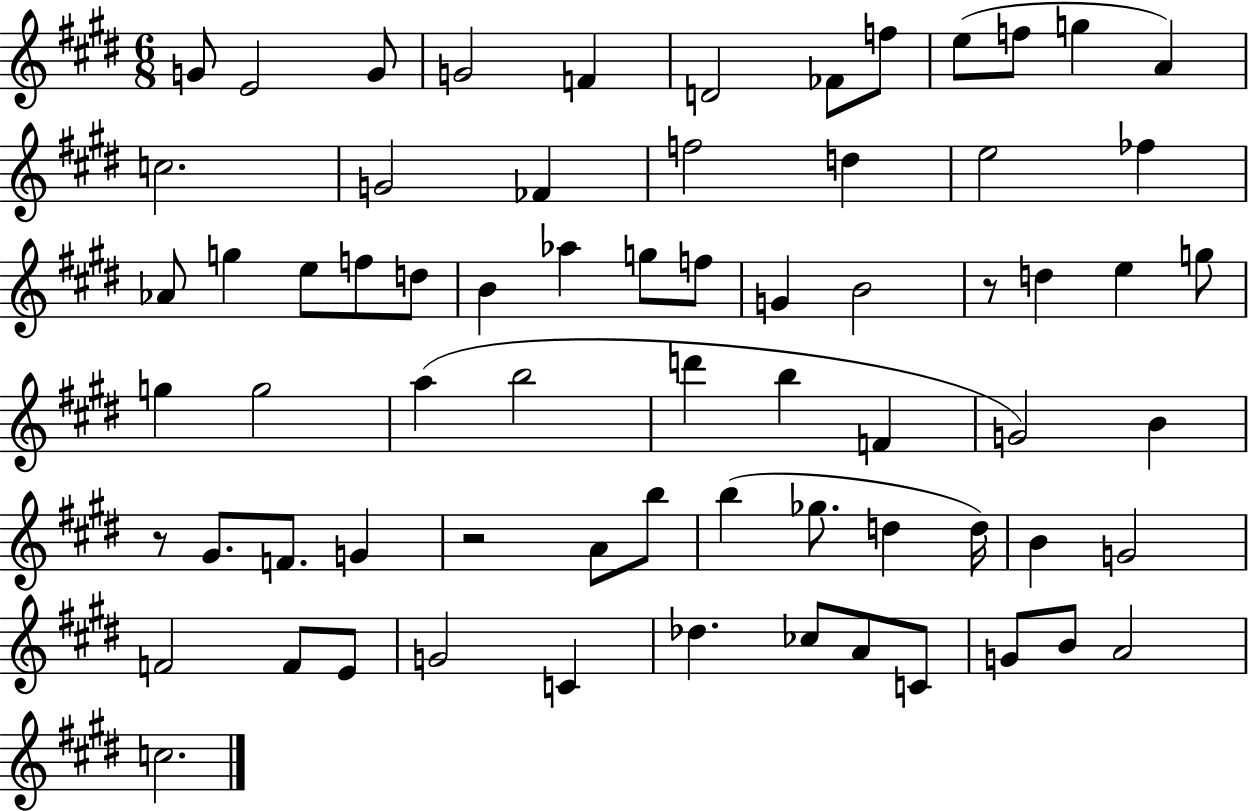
{
  \clef treble
  \numericTimeSignature
  \time 6/8
  \key e \major
  g'8 e'2 g'8 | g'2 f'4 | d'2 fes'8 f''8 | e''8( f''8 g''4 a'4) | \break c''2. | g'2 fes'4 | f''2 d''4 | e''2 fes''4 | \break aes'8 g''4 e''8 f''8 d''8 | b'4 aes''4 g''8 f''8 | g'4 b'2 | r8 d''4 e''4 g''8 | \break g''4 g''2 | a''4( b''2 | d'''4 b''4 f'4 | g'2) b'4 | \break r8 gis'8. f'8. g'4 | r2 a'8 b''8 | b''4( ges''8. d''4 d''16) | b'4 g'2 | \break f'2 f'8 e'8 | g'2 c'4 | des''4. ces''8 a'8 c'8 | g'8 b'8 a'2 | \break c''2. | \bar "|."
}